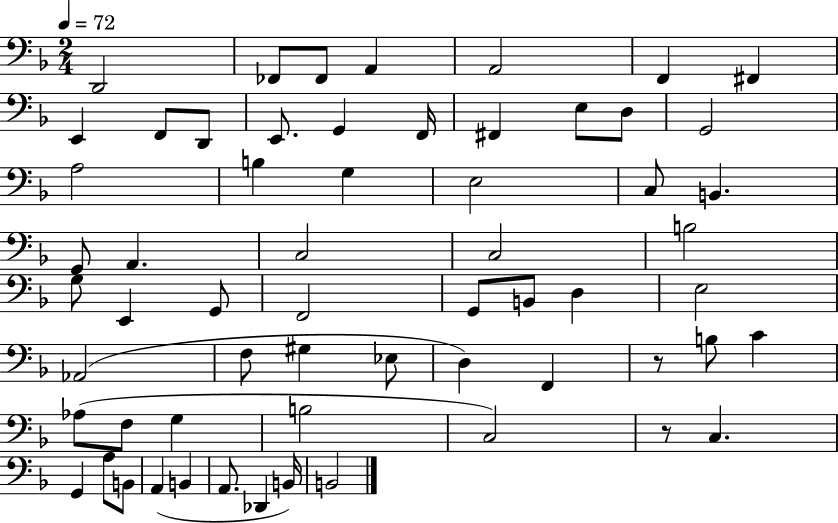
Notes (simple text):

D2/h Fb2/e Fb2/e A2/q A2/h F2/q F#2/q E2/q F2/e D2/e E2/e. G2/q F2/s F#2/q E3/e D3/e G2/h A3/h B3/q G3/q E3/h C3/e B2/q. G2/e A2/q. C3/h C3/h B3/h G3/e E2/q G2/e F2/h G2/e B2/e D3/q E3/h Ab2/h F3/e G#3/q Eb3/e D3/q F2/q R/e B3/e C4/q Ab3/e F3/e G3/q B3/h C3/h R/e C3/q. G2/q A3/e B2/e A2/q B2/q A2/e. Db2/q B2/s B2/h